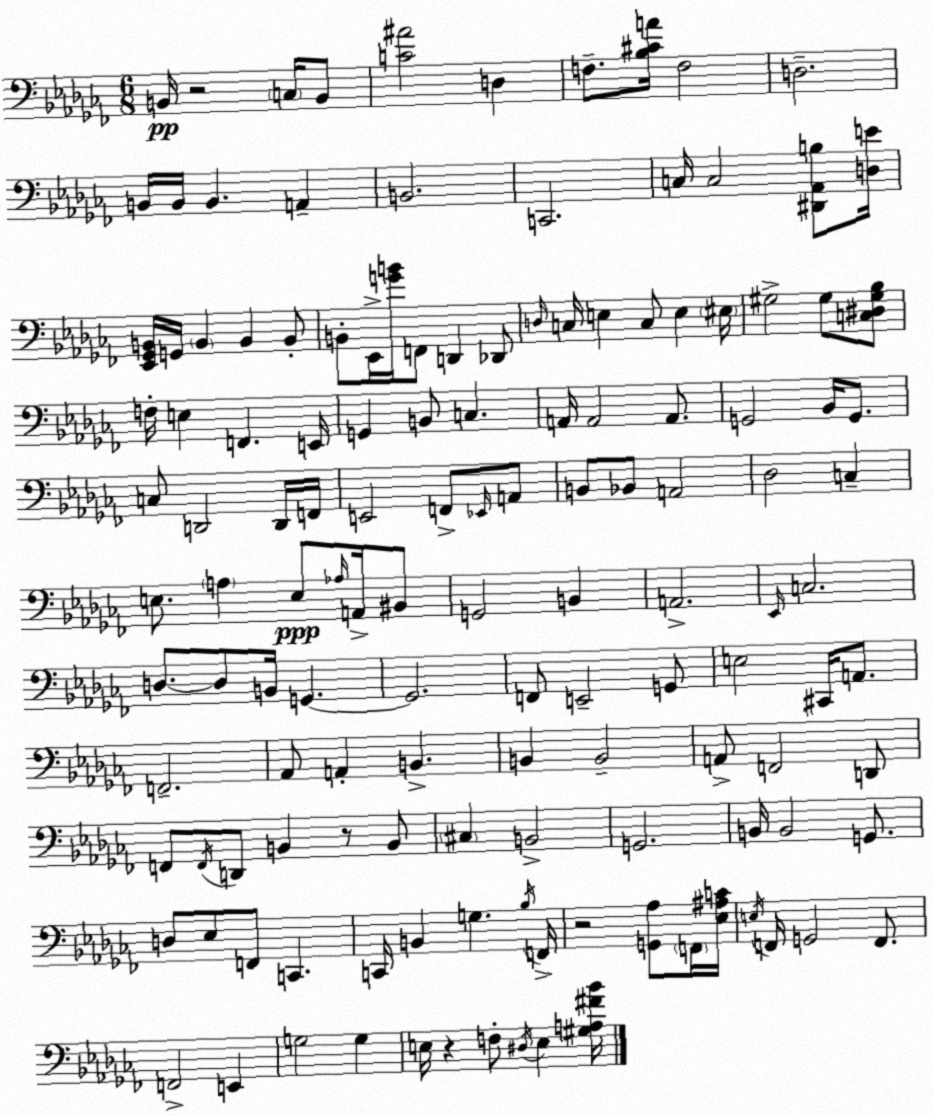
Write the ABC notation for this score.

X:1
T:
M:6/8
L:1/8
K:Abm clef=bass
!pp!=B,,/2 z4 =C,/2 =B,, | [=C^A]4 =D,2 | !tenuto!=F,3/2 [B,^C=A]/2 =F,4 | !tenuto!=D,6 |
=B,,/2 =B,,/2 =B,,3 !tenuto!=A,,2 | =B,,6 | =C,,6 | =C,/2 =C,4 [^D,,A,,=B,] [=D,=E]/2 |
[E,,G,,=B,,]/2 =G,,/2 =B,,2 =B,,2 .=B,, | .=B,, !accent!E,,/2 [=G=B]/2 =F,, =D,,2 _D,, | {=D,/2} =C,/2 =E,2 =C, =E,2 ^E,/2 | !accent!^G,4 ^G, [=C,^D,^G,B,] |
.=F,/2 =E,2 =F,,3 =E,,/2 | =G,,2 =B,, =C,3 | =A,,/2 =A,,4 =A,,3/2 | =G,,4 B,,/2 =G,,3/2 |
=C, =D,,4 =D,,/2 =F,,/2 | =E,,4 !accent!=F,, {_E,,/2} =A,, | =B,, _B,, =A,,4 | D,4 !tenuto!=C,2 |
=E,3/2 =A,2 !ppp!=E, {_A,/2} !accent!=A,,/2 ^B,, | =G,,4 =B,,2 | !accent!=A,,6 | {E,,/2} =C,6 |
=D,3/2- =D, =B,,/2 =G,,3- | =G,,6 | =F,, !tenuto!=E,,4 =G,, | =E,4 ^C,,/2 =A,,3/2 |
!tenuto!=F,,6 | A,, .=A,,2 !accent!=B,,3 | =B,,2 !tenuto!=B,,4 | !accent!=A,, =F,,4 =D,, |
=F,, {/=F,,/2} =D,, =B,,2 z =B,, | ^C,2 !accent!=B,,4 | =G,,6 | =B,,/2 =B,,4 =G,,3/2 |
=D, E, =F,, =C,,3 | =C,,/2 =B,,2 =G,3 {/_B,/2} !accent!=F,,/2 | z4 [=G,,A,] =F,,/2 [E,^A,=C]/2 | {/=E,/2} =F,,/2 =G,,4 =F,,3/2 |
!accent!=F,,4 =E,,2 | =G,4 =G,2 | =E,/2 z2 .=F, {/^D,/2} =E,2 [^G,=A,^FB]/2 |]